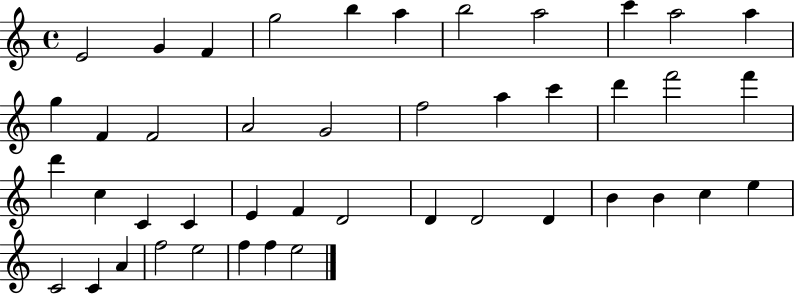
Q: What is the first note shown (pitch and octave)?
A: E4